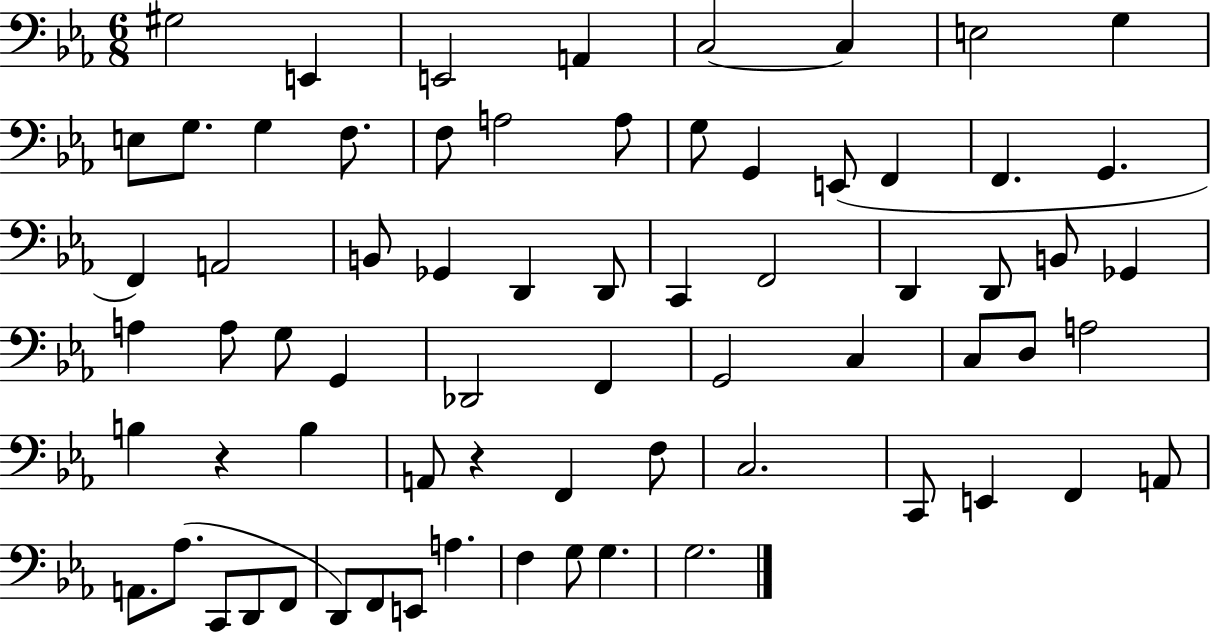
G#3/h E2/q E2/h A2/q C3/h C3/q E3/h G3/q E3/e G3/e. G3/q F3/e. F3/e A3/h A3/e G3/e G2/q E2/e F2/q F2/q. G2/q. F2/q A2/h B2/e Gb2/q D2/q D2/e C2/q F2/h D2/q D2/e B2/e Gb2/q A3/q A3/e G3/e G2/q Db2/h F2/q G2/h C3/q C3/e D3/e A3/h B3/q R/q B3/q A2/e R/q F2/q F3/e C3/h. C2/e E2/q F2/q A2/e A2/e. Ab3/e. C2/e D2/e F2/e D2/e F2/e E2/e A3/q. F3/q G3/e G3/q. G3/h.